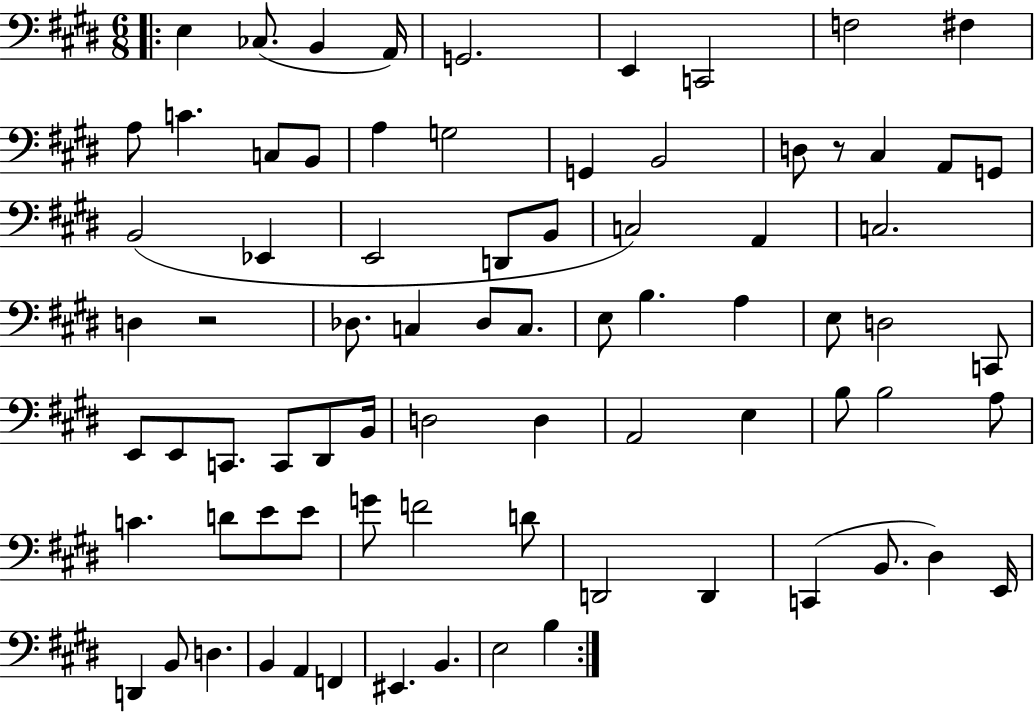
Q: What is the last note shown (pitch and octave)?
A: B3